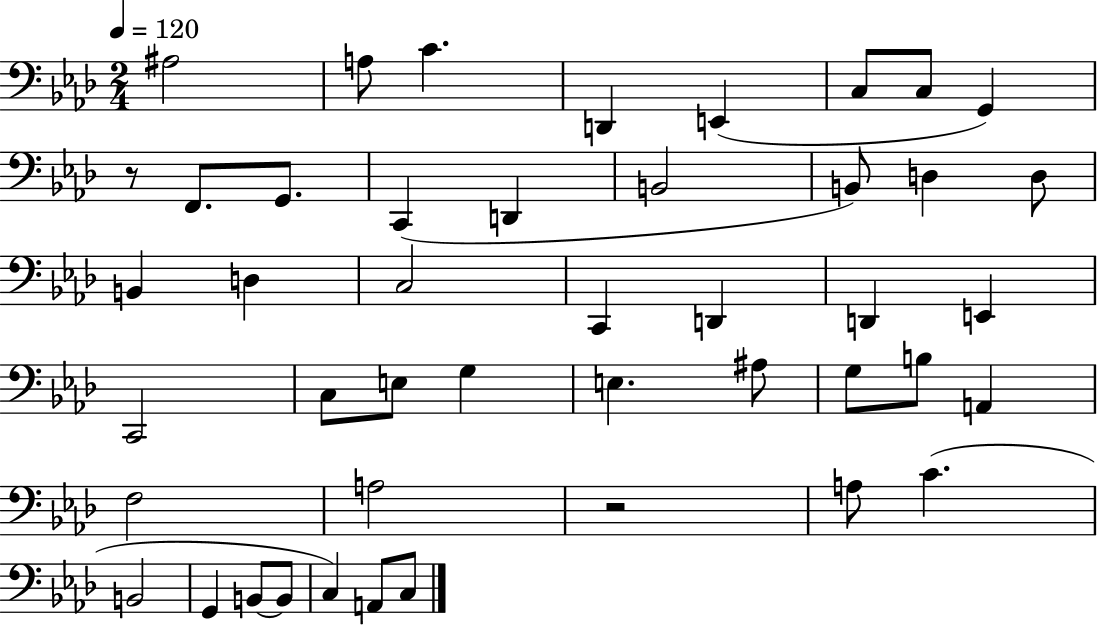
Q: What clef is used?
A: bass